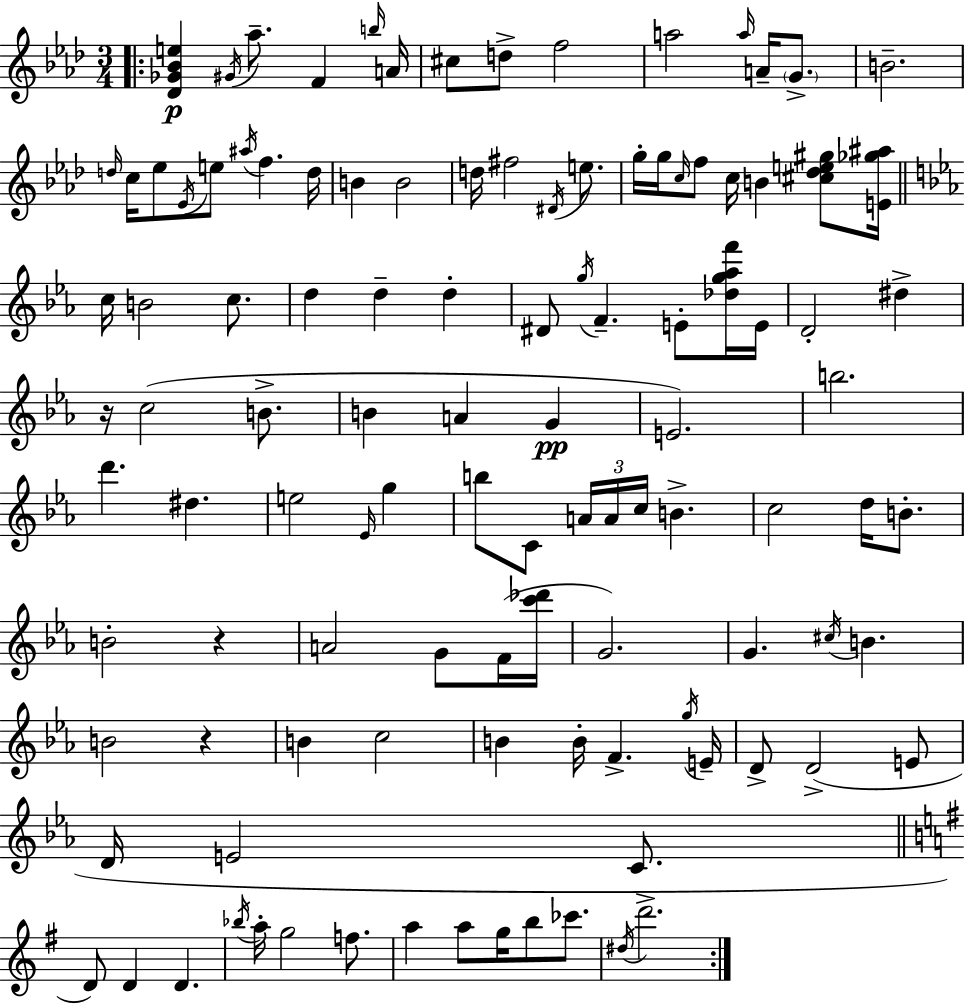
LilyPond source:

{
  \clef treble
  \numericTimeSignature
  \time 3/4
  \key aes \major
  \repeat volta 2 { \bar ".|:" <des' ges' bes' e''>4\p \acciaccatura { gis'16 } aes''8.-- f'4 \grace { b''16 } a'16 | cis''8 d''8-> f''2 | a''2 \grace { a''16 } a'16-- \parenthesize g'8.-> | b'2.-- | \break \grace { d''16 } c''16 ees''8 \acciaccatura { ees'16 } e''8 \acciaccatura { ais''16 } f''4. d''16 | b'4 b'2 | d''16 fis''2 \acciaccatura { dis'16 } e''8. | g''16-. g''16 \grace { c''16 } f''8 c''16 b'4 <cis'' des'' e'' gis''>8 <e' ges'' ais''>16 | \break \bar "||" \break \key c \minor c''16 b'2 c''8. | d''4 d''4-- d''4-. | dis'8 \acciaccatura { g''16 } f'4.-- e'8-. <des'' g'' aes'' f'''>16 e'16 | d'2-. dis''4-> | \break r16 c''2( b'8.-> | b'4 a'4 g'4\pp | e'2.) | b''2. | \break d'''4. dis''4. | e''2 \grace { ees'16 } g''4 | b''8 c'8 \tuplet 3/2 { a'16 a'16 c''16 } b'4.-> | c''2 d''16 b'8.-. | \break b'2-. r4 | a'2 g'8 f'16( <c''' des'''>16 | g'2.) | g'4. \acciaccatura { cis''16 } b'4. | \break b'2 r4 | b'4 c''2 | b'4 b'16-. f'4.-> \acciaccatura { g''16 } e'16-- | d'8-> d'2->( e'8 | \break d'16 e'2 c'8. | \bar "||" \break \key g \major d'8) d'4 d'4. | \acciaccatura { bes''16 } a''16-. g''2 f''8. | a''4 a''8 g''16 b''8 ces'''8. | \acciaccatura { dis''16 } d'''2.-> | \break }
}